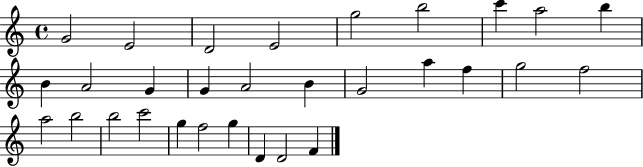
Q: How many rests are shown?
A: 0